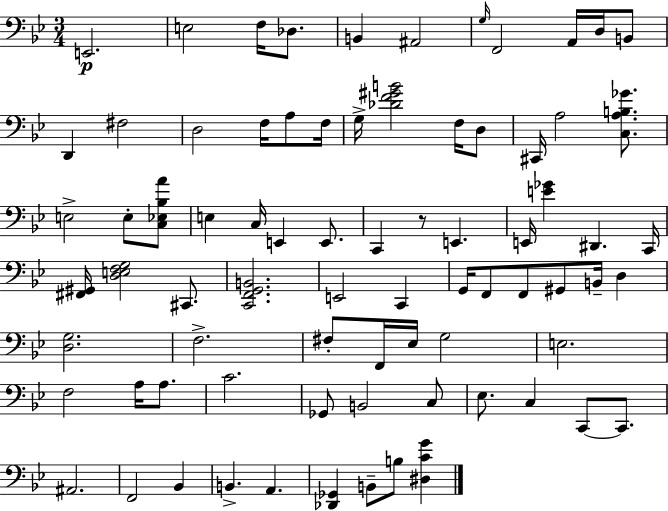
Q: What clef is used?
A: bass